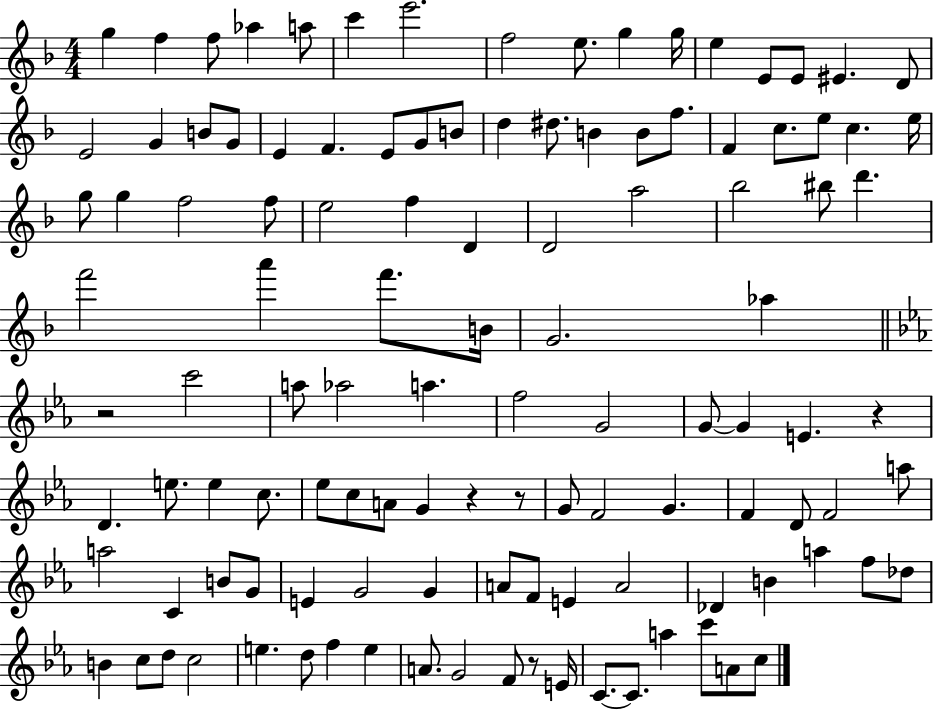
{
  \clef treble
  \numericTimeSignature
  \time 4/4
  \key f \major
  g''4 f''4 f''8 aes''4 a''8 | c'''4 e'''2. | f''2 e''8. g''4 g''16 | e''4 e'8 e'8 eis'4. d'8 | \break e'2 g'4 b'8 g'8 | e'4 f'4. e'8 g'8 b'8 | d''4 dis''8. b'4 b'8 f''8. | f'4 c''8. e''8 c''4. e''16 | \break g''8 g''4 f''2 f''8 | e''2 f''4 d'4 | d'2 a''2 | bes''2 bis''8 d'''4. | \break f'''2 a'''4 f'''8. b'16 | g'2. aes''4 | \bar "||" \break \key ees \major r2 c'''2 | a''8 aes''2 a''4. | f''2 g'2 | g'8~ g'4 e'4. r4 | \break d'4. e''8. e''4 c''8. | ees''8 c''8 a'8 g'4 r4 r8 | g'8 f'2 g'4. | f'4 d'8 f'2 a''8 | \break a''2 c'4 b'8 g'8 | e'4 g'2 g'4 | a'8 f'8 e'4 a'2 | des'4 b'4 a''4 f''8 des''8 | \break b'4 c''8 d''8 c''2 | e''4. d''8 f''4 e''4 | a'8. g'2 f'8 r8 e'16 | c'8.~ c'8. a''4 c'''8 a'8 c''8 | \break \bar "|."
}